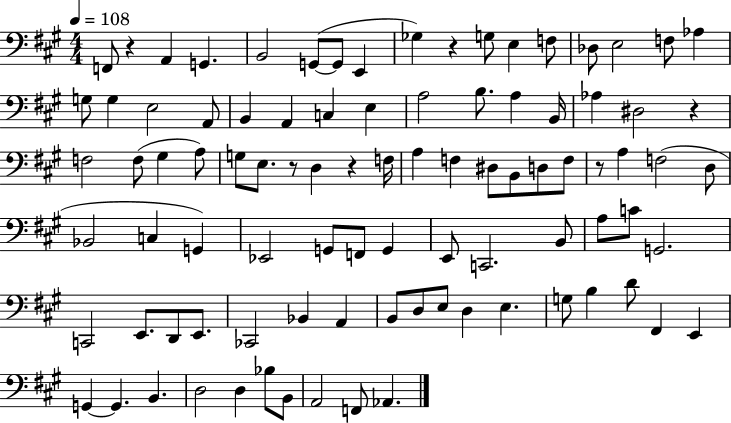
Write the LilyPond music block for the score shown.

{
  \clef bass
  \numericTimeSignature
  \time 4/4
  \key a \major
  \tempo 4 = 108
  f,8 r4 a,4 g,4. | b,2 g,8~( g,8 e,4 | ges4) r4 g8 e4 f8 | des8 e2 f8 aes4 | \break g8 g4 e2 a,8 | b,4 a,4 c4 e4 | a2 b8. a4 b,16 | aes4 dis2 r4 | \break f2 f8( gis4 a8) | g8 e8. r8 d4 r4 f16 | a4 f4 dis8 b,8 d8 f8 | r8 a4 f2( d8 | \break bes,2 c4 g,4) | ees,2 g,8 f,8 g,4 | e,8 c,2. b,8 | a8 c'8 g,2. | \break c,2 e,8. d,8 e,8. | ces,2 bes,4 a,4 | b,8 d8 e8 d4 e4. | g8 b4 d'8 fis,4 e,4 | \break g,4~ g,4. b,4. | d2 d4 bes8 b,8 | a,2 f,8 aes,4. | \bar "|."
}